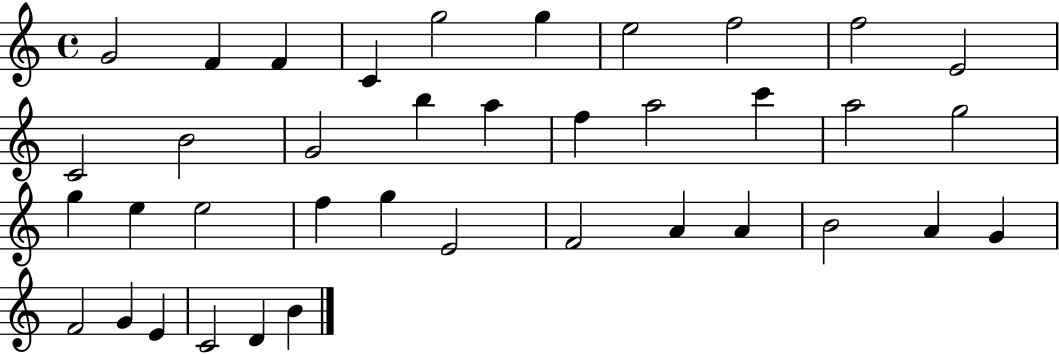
X:1
T:
M:C
L:1/8
K:C
G4 F2 F2 | C2 g4 g2 | e4 f4 | f4 E4 |
C4 B4 | G4 b2 a2 | f2 a4 c'2 | a4 g4 |
g2 e2 e4 | f2 g2 E4 | F4 A2 A2 | B4 A2 G2 |
F4 G2 E2 | C4 D2 B2 |]